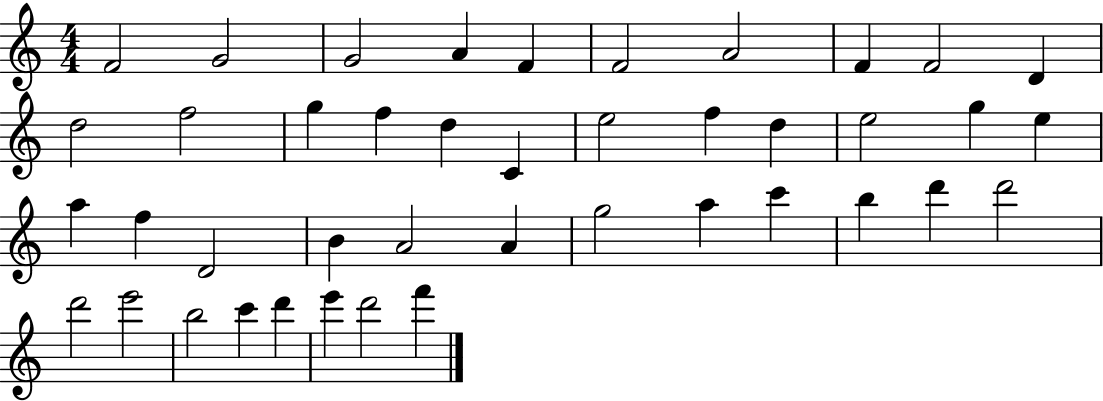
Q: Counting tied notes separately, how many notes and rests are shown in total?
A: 42